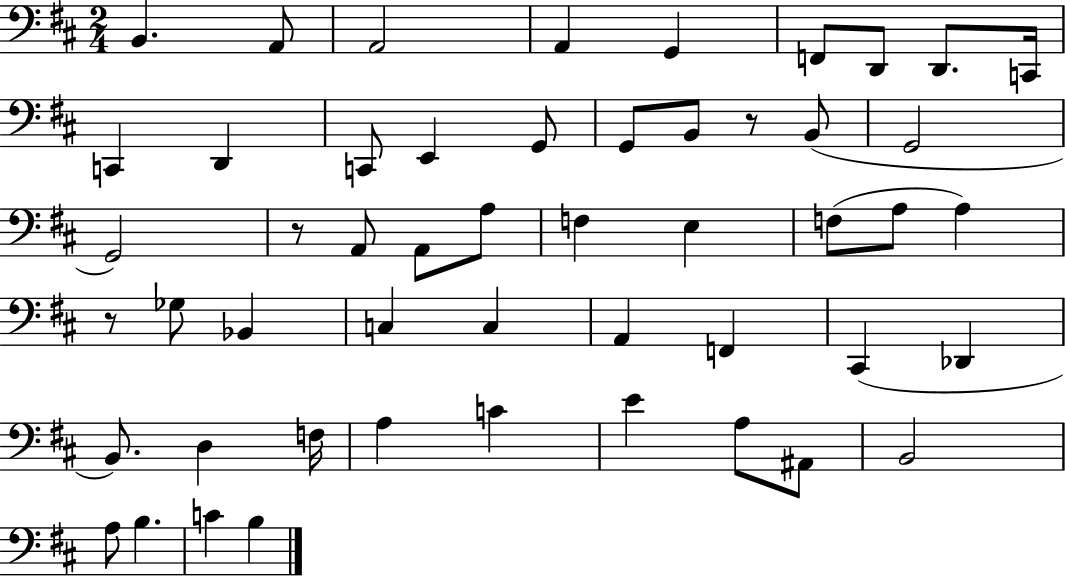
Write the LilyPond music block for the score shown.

{
  \clef bass
  \numericTimeSignature
  \time 2/4
  \key d \major
  b,4. a,8 | a,2 | a,4 g,4 | f,8 d,8 d,8. c,16 | \break c,4 d,4 | c,8 e,4 g,8 | g,8 b,8 r8 b,8( | g,2 | \break g,2) | r8 a,8 a,8 a8 | f4 e4 | f8( a8 a4) | \break r8 ges8 bes,4 | c4 c4 | a,4 f,4 | cis,4( des,4 | \break b,8.) d4 f16 | a4 c'4 | e'4 a8 ais,8 | b,2 | \break a8 b4. | c'4 b4 | \bar "|."
}